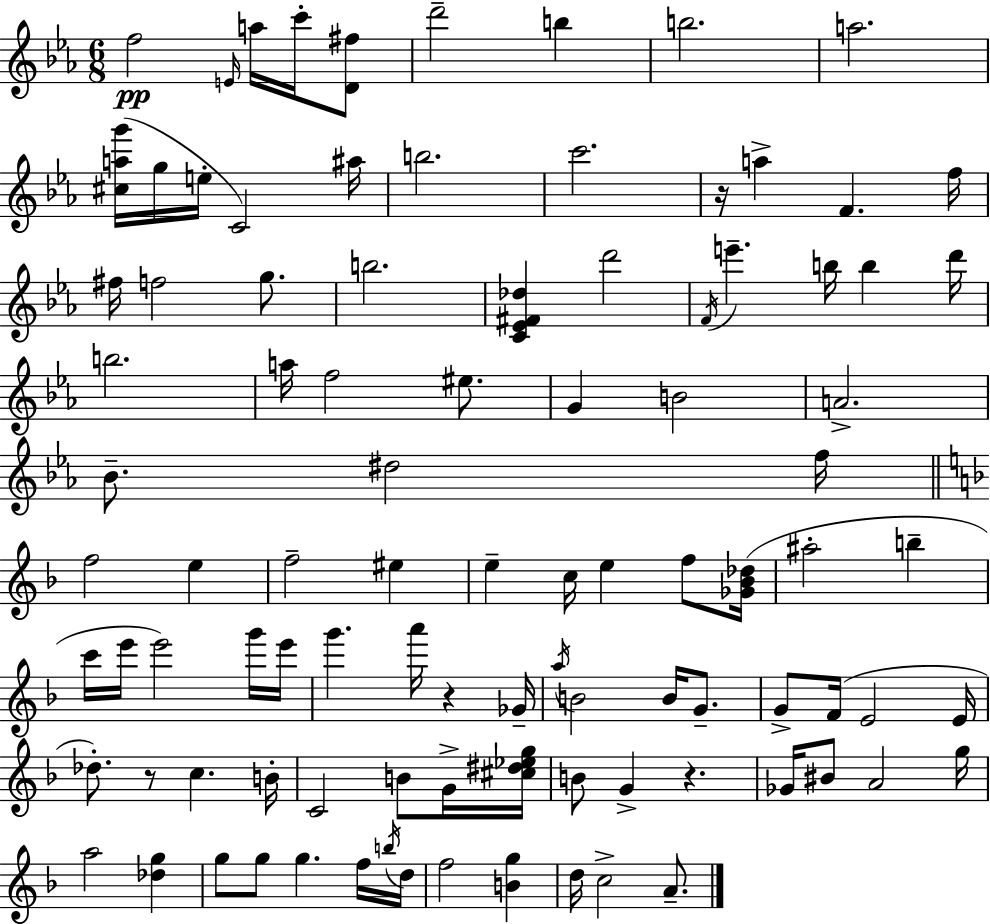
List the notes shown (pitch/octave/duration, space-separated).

F5/h {E4/s} A5/s C6/s [D4,F#5]/e D6/h B5/q B5/h. A5/h. [C#5,A5,G6]/s G5/s E5/s C4/h A#5/s B5/h. C6/h. R/s A5/q F4/q. F5/s F#5/s F5/h G5/e. B5/h. [C4,Eb4,F#4,Db5]/q D6/h {F4/s} E6/q. B5/s B5/q D6/s B5/h. A5/s F5/h E#5/e. G4/q B4/h A4/h. Bb4/e. D#5/h F5/s F5/h E5/q F5/h E#5/q E5/q C5/s E5/q F5/e [Gb4,Bb4,Db5]/s A#5/h B5/q C6/s E6/s E6/h G6/s E6/s G6/q. A6/s R/q Gb4/s {A5/s} B4/h B4/s G4/e. G4/e F4/s E4/h E4/s Db5/e. R/e C5/q. B4/s C4/h B4/e G4/s [C#5,D#5,Eb5,G5]/s B4/e G4/q R/q. Gb4/s B#4/e A4/h G5/s A5/h [Db5,G5]/q G5/e G5/e G5/q. F5/s {B5/s} D5/s F5/h [B4,G5]/q D5/s C5/h A4/e.